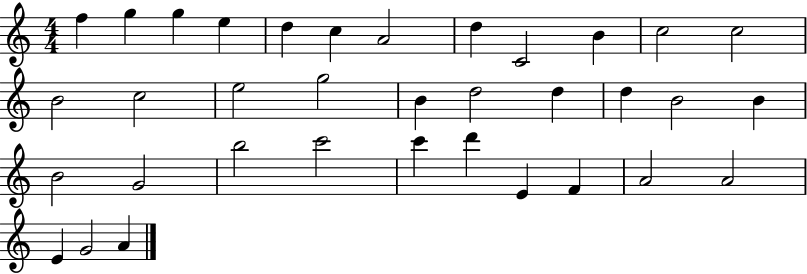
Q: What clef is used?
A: treble